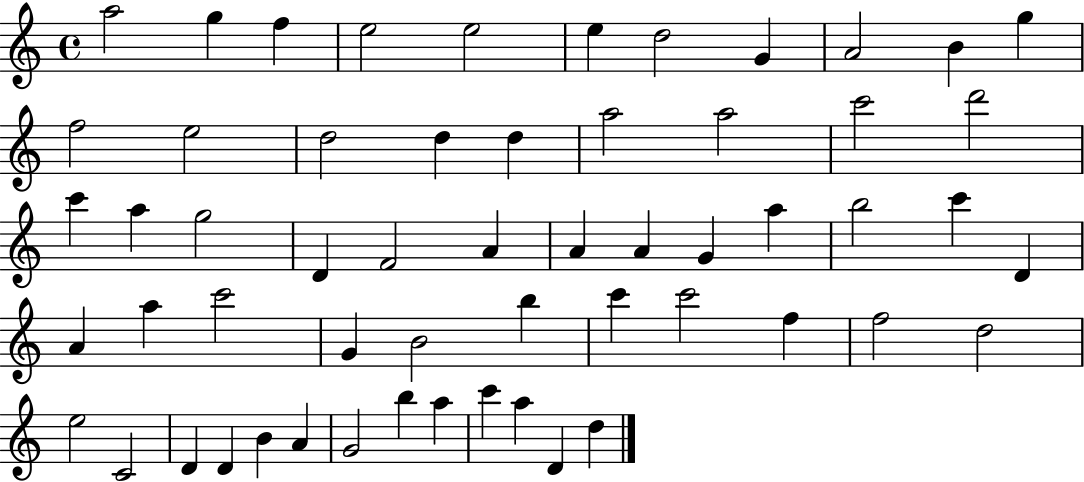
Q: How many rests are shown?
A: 0